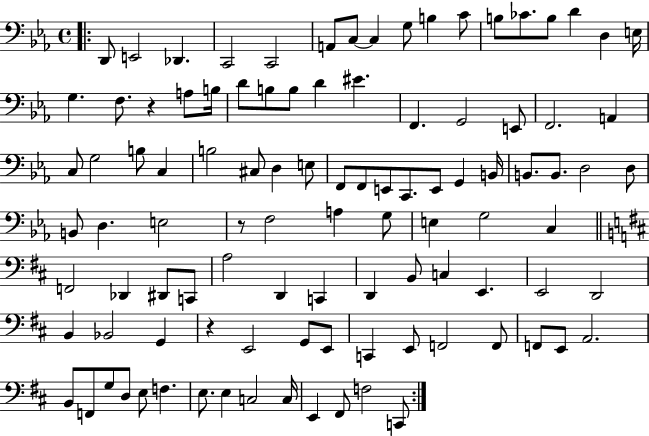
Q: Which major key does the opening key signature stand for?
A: Eb major